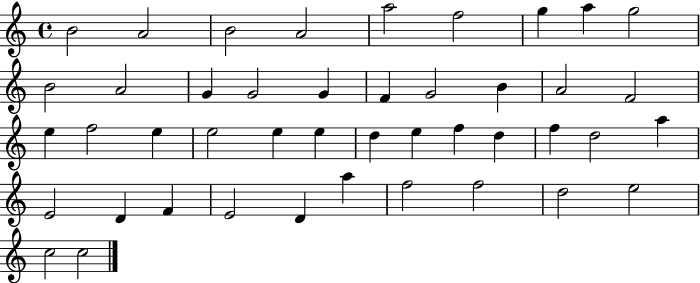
X:1
T:
M:C
L:1/8
K:C
B4 A4 | B4 A4 | a4 f4 | g2 a2 g4 |
B4 A4 | G2 G4 G2 | F2 G4 B2 | A4 F4 |
e2 f4 e2 | e4 e2 e2 | d2 e2 f2 d2 | f2 d4 a2 |
E4 D2 F2 | E4 D2 a2 | f4 f4 | d4 e4 |
c4 c4 |]